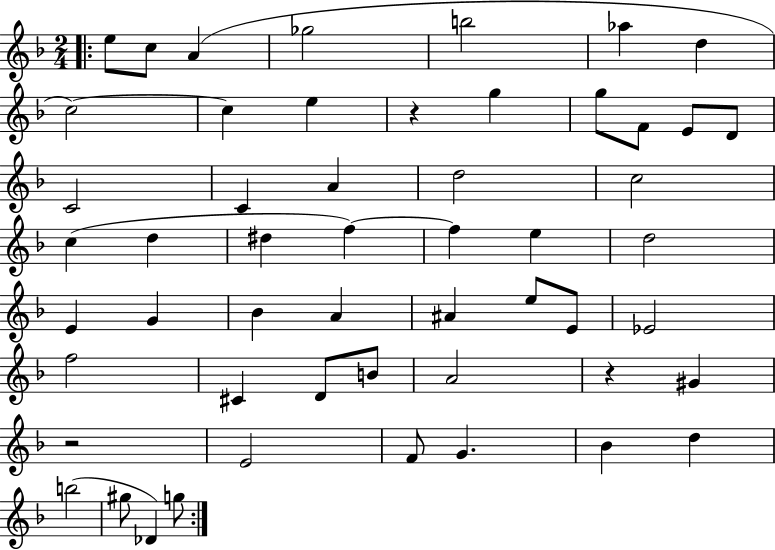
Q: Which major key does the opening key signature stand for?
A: F major